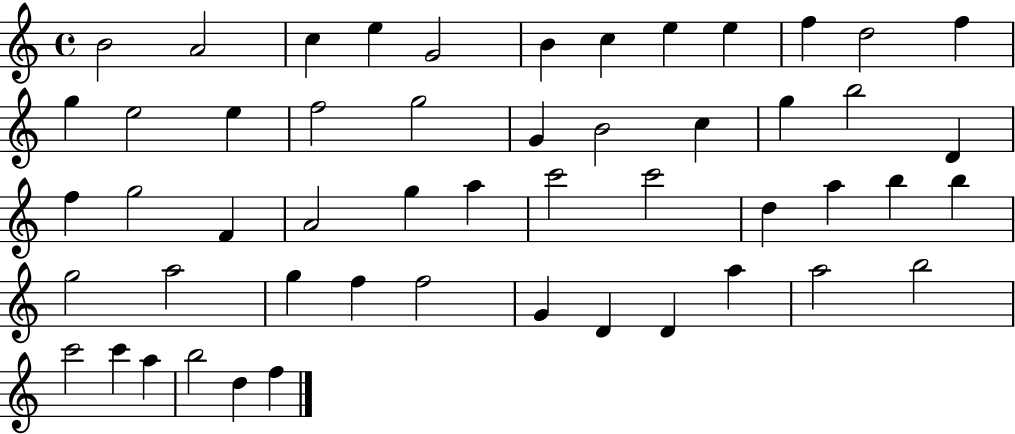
{
  \clef treble
  \time 4/4
  \defaultTimeSignature
  \key c \major
  b'2 a'2 | c''4 e''4 g'2 | b'4 c''4 e''4 e''4 | f''4 d''2 f''4 | \break g''4 e''2 e''4 | f''2 g''2 | g'4 b'2 c''4 | g''4 b''2 d'4 | \break f''4 g''2 f'4 | a'2 g''4 a''4 | c'''2 c'''2 | d''4 a''4 b''4 b''4 | \break g''2 a''2 | g''4 f''4 f''2 | g'4 d'4 d'4 a''4 | a''2 b''2 | \break c'''2 c'''4 a''4 | b''2 d''4 f''4 | \bar "|."
}